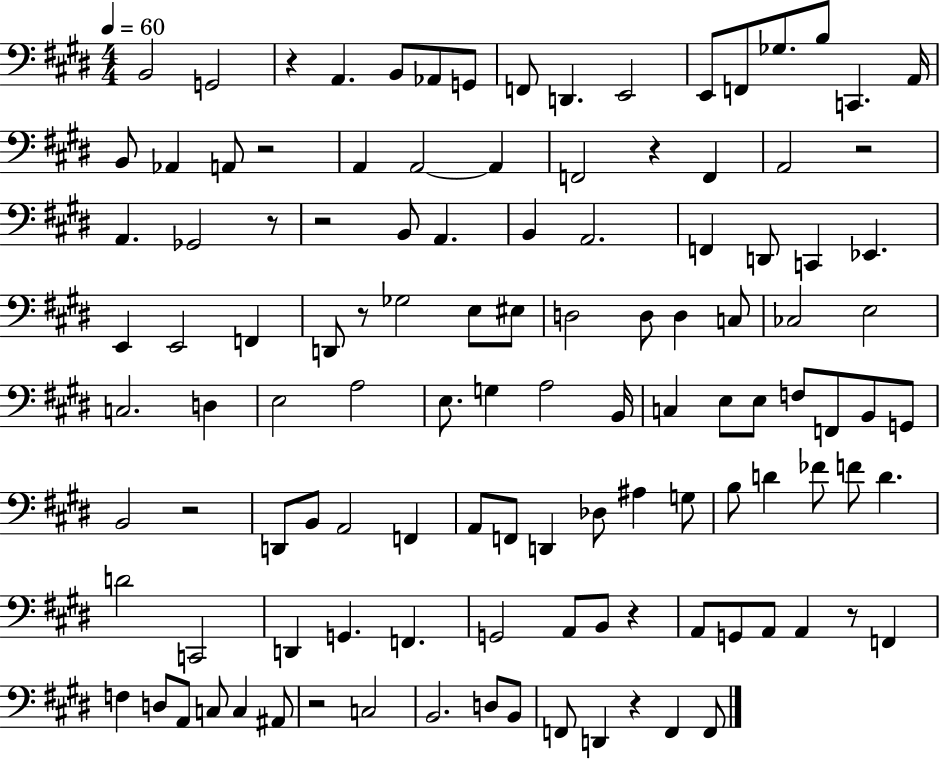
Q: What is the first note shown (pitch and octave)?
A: B2